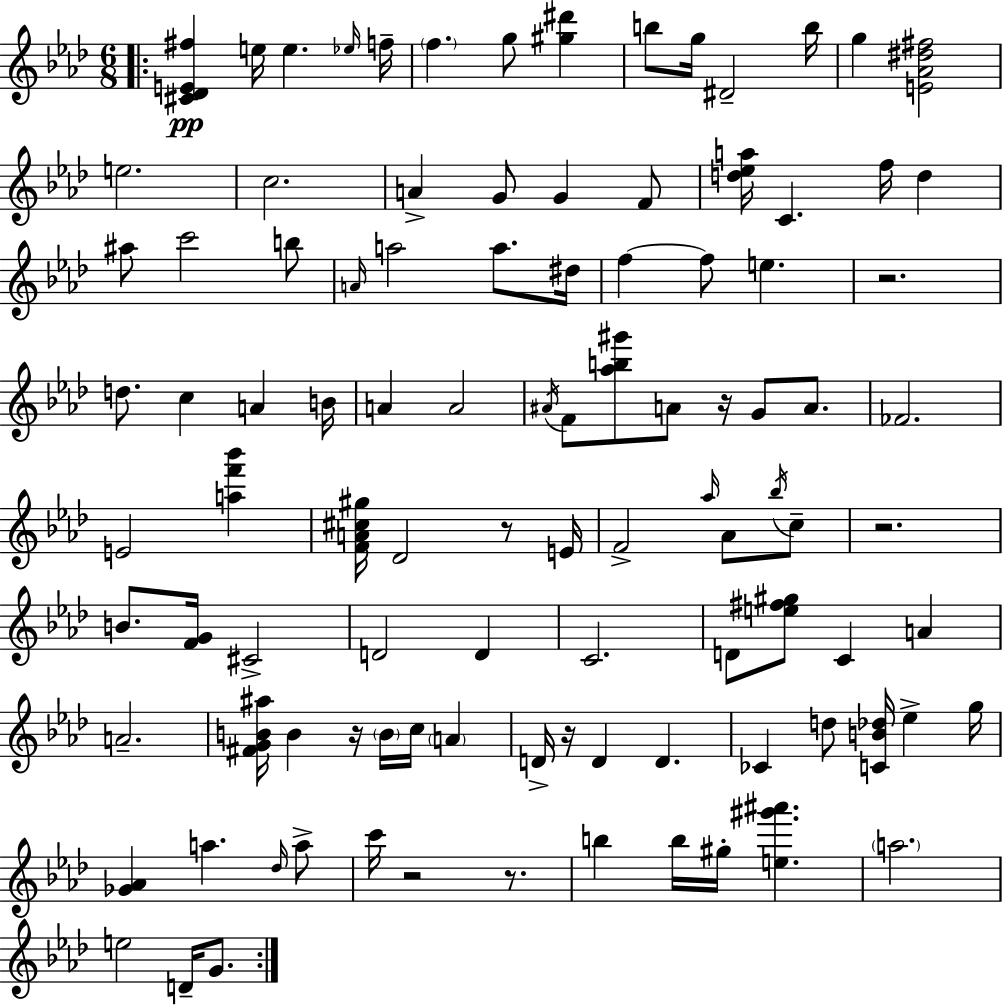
{
  \clef treble
  \numericTimeSignature
  \time 6/8
  \key aes \major
  \repeat volta 2 { \bar ".|:" <cis' des' e' fis''>4\pp e''16 e''4. \grace { ees''16 } f''16-- | \parenthesize f''4. g''8 <gis'' dis'''>4 | b''8 g''16 dis'2-- b''16 | g''4 <e' aes' dis'' fis''>2 | \break e''2. | c''2. | a'4-> g'8 g'4 f'8 | <d'' ees'' a''>16 c'4. f''16 d''4 | \break ais''8 c'''2 b''8 | \grace { a'16 } a''2 a''8. dis''16 | f''4~ f''8 e''4. | r2. | \break d''8. c''4 a'4 b'16 | a'4 a'2 | \acciaccatura { ais'16 } f'8 <aes'' b'' gis'''>8 a'8 r16 g'8 a'8. | fes'2. | \break e'2 <a'' f''' bes'''>4 | <f' a' cis'' gis''>16 des'2 r8 e'16 | f'2-> \grace { aes''16 } aes'8 \acciaccatura { bes''16 } c''8-- | r2. | \break b'8. <f' g'>16 cis'2-> | d'2 d'4 | c'2. | d'8 <e'' fis'' gis''>8 c'4 a'4 | \break a'2.-- | <fis' g' b' ais''>16 b'4 r16 \parenthesize b'16 c''16 \parenthesize a'4 | d'16-> r16 d'4 d'4. | ces'4 d''8 <c' b' des''>16 ees''4-> g''16 | \break <ges' aes'>4 a''4. \grace { des''16 } a''8-> | c'''16 r2 r8. | b''4 b''16 gis''16-. <e'' gis''' ais'''>4. | \parenthesize a''2. | \break e''2 d'16-- g'8. | }
}